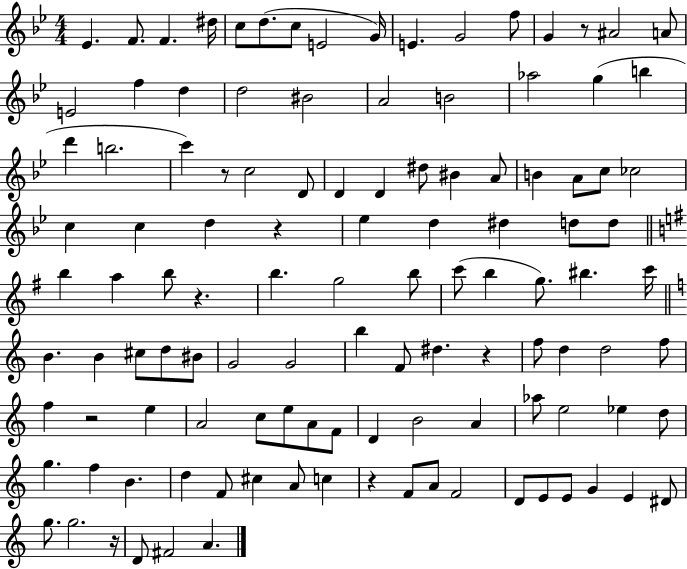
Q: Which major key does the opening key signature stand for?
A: Bb major